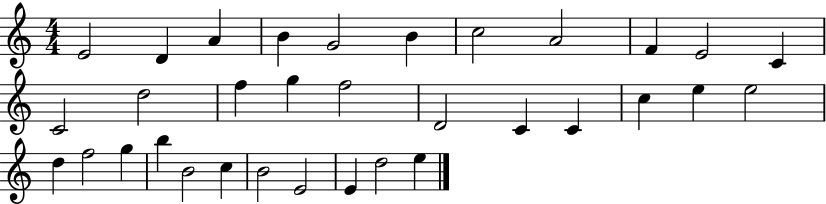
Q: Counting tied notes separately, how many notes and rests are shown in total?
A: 33